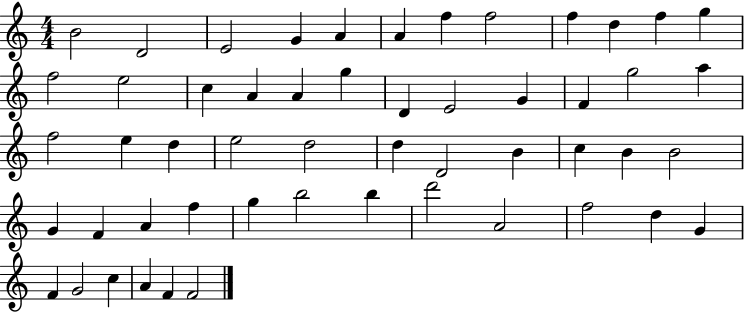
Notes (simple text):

B4/h D4/h E4/h G4/q A4/q A4/q F5/q F5/h F5/q D5/q F5/q G5/q F5/h E5/h C5/q A4/q A4/q G5/q D4/q E4/h G4/q F4/q G5/h A5/q F5/h E5/q D5/q E5/h D5/h D5/q D4/h B4/q C5/q B4/q B4/h G4/q F4/q A4/q F5/q G5/q B5/h B5/q D6/h A4/h F5/h D5/q G4/q F4/q G4/h C5/q A4/q F4/q F4/h